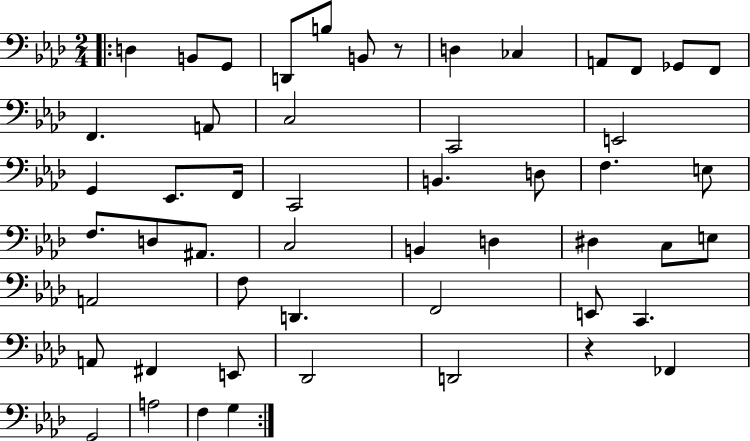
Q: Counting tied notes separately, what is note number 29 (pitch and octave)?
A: C3